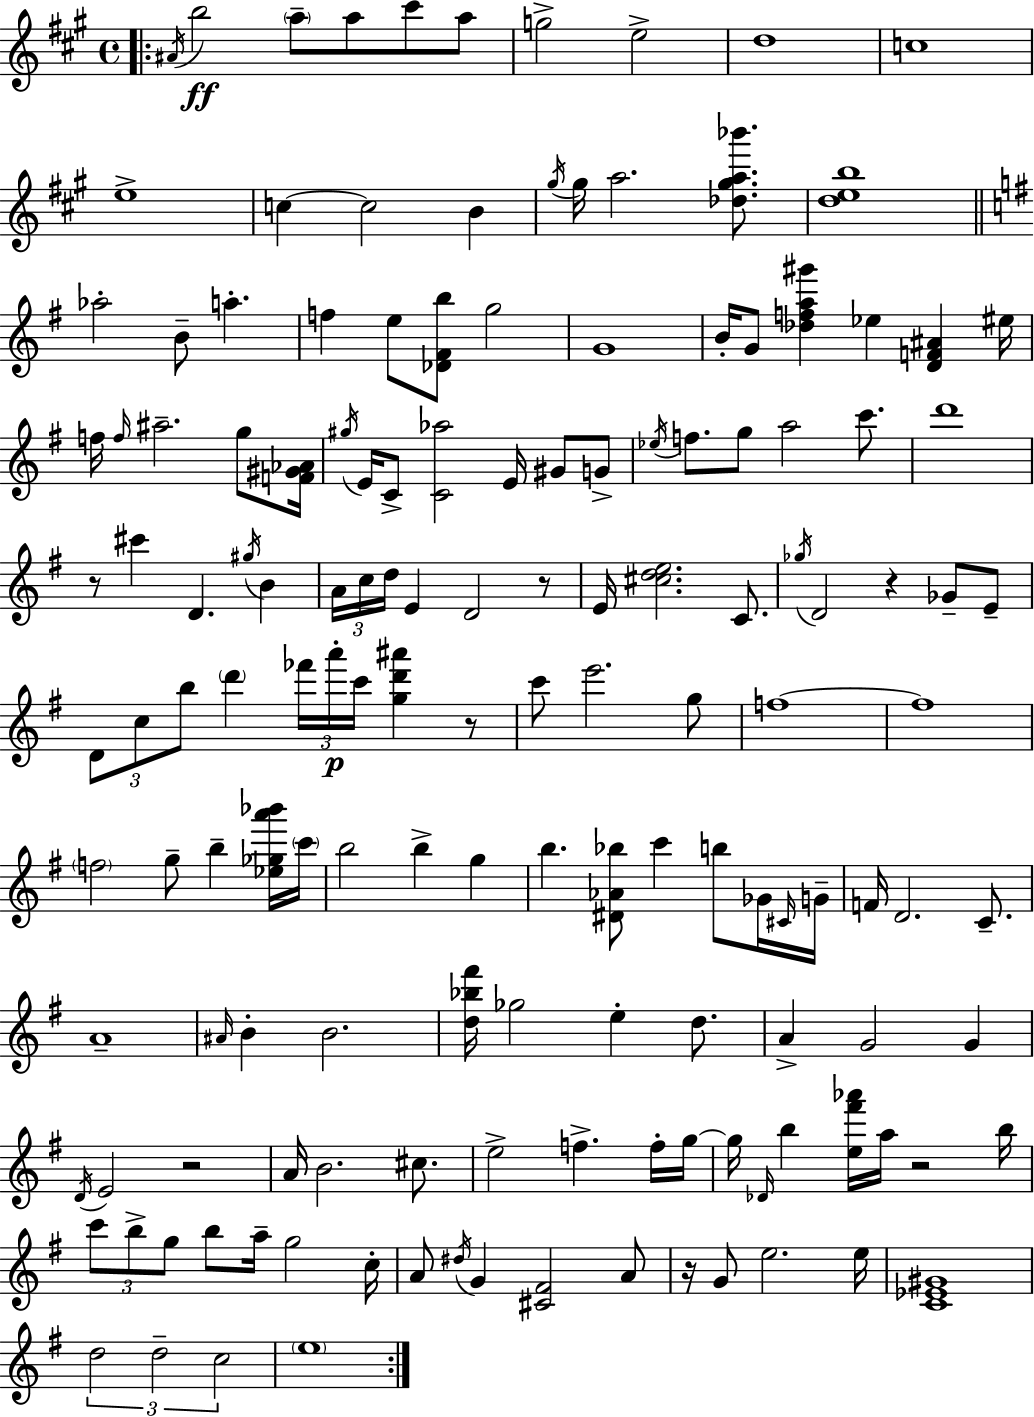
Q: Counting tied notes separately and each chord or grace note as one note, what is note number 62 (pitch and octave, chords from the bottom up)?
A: [C#5,D5,E5]